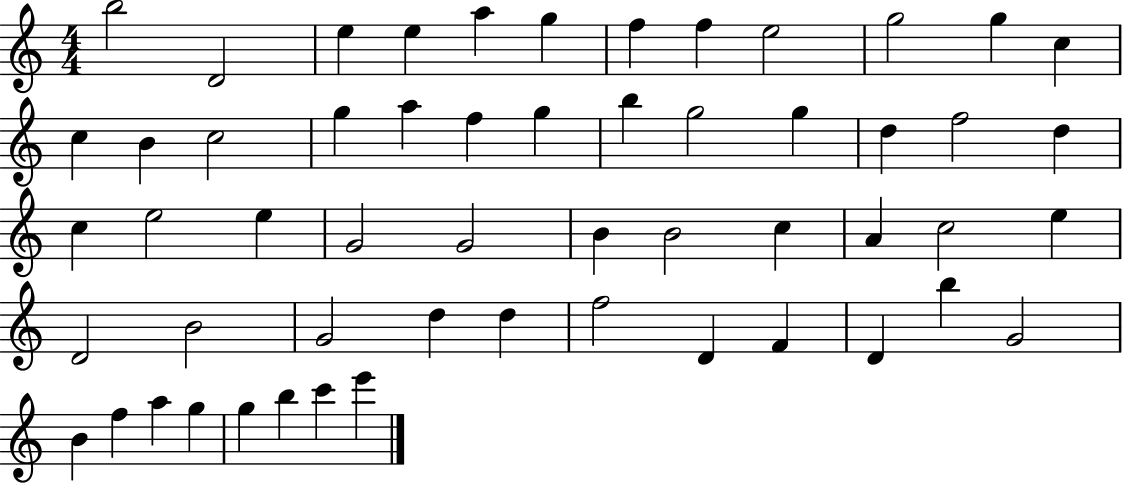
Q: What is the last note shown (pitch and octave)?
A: E6